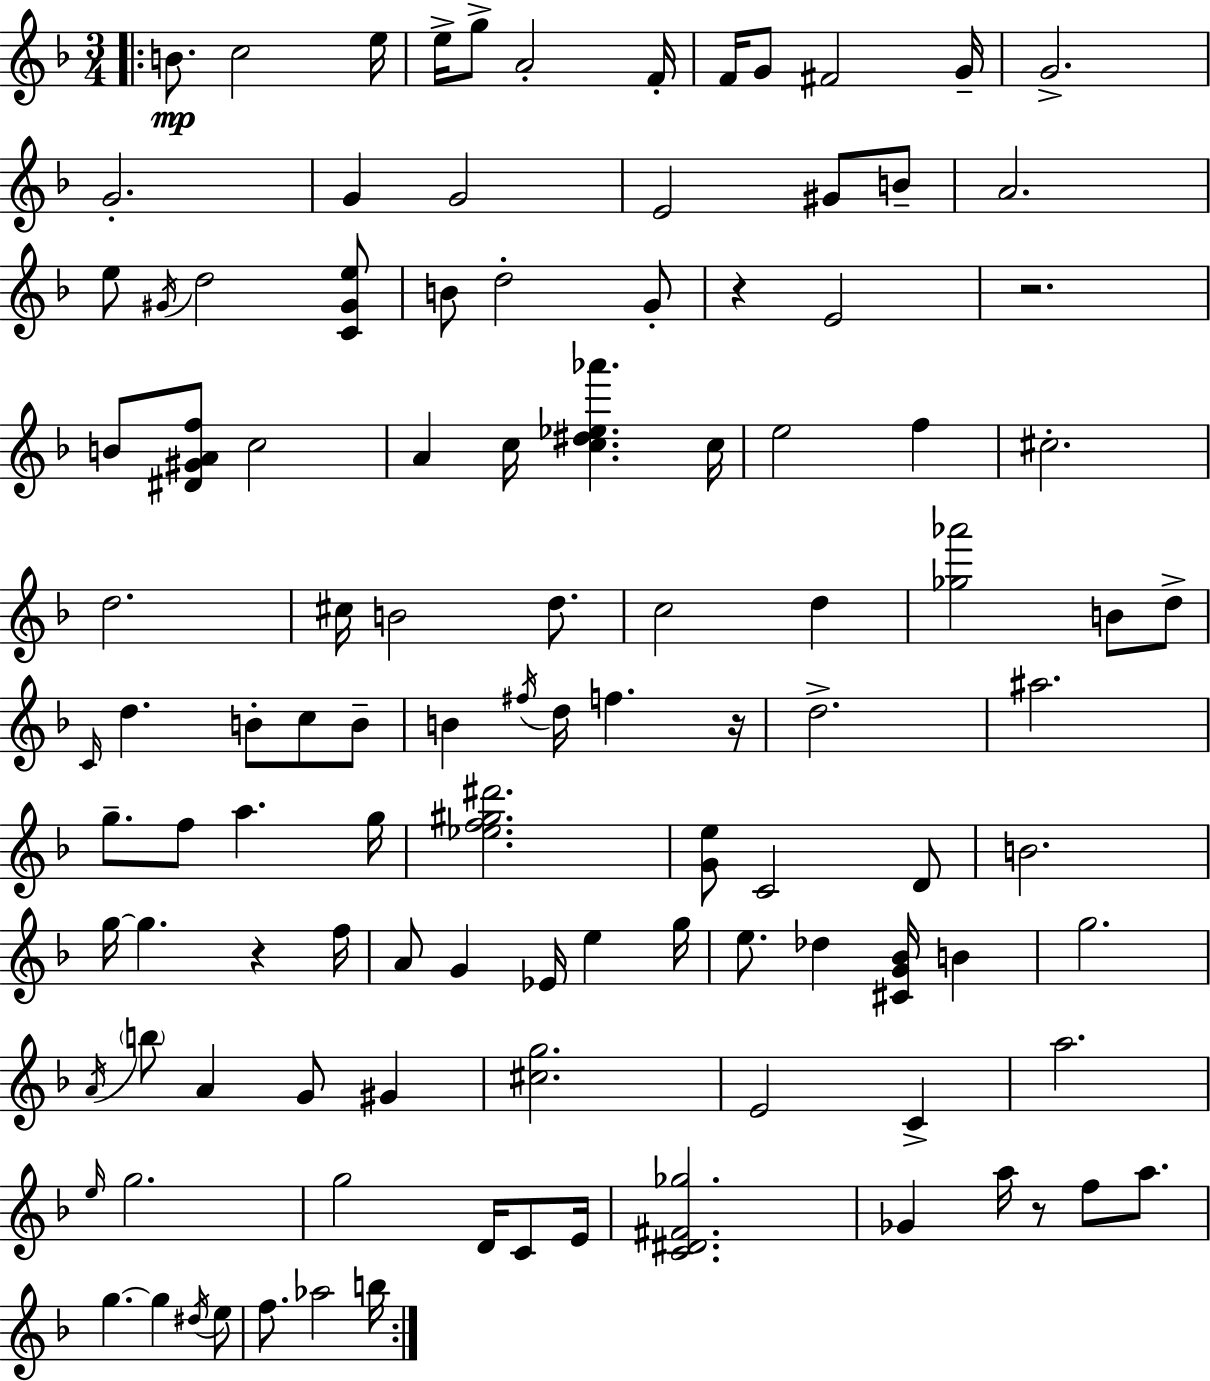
{
  \clef treble
  \numericTimeSignature
  \time 3/4
  \key f \major
  \repeat volta 2 { \bar ".|:" b'8.\mp c''2 e''16 | e''16-> g''8-> a'2-. f'16-. | f'16 g'8 fis'2 g'16-- | g'2.-> | \break g'2.-. | g'4 g'2 | e'2 gis'8 b'8-- | a'2. | \break e''8 \acciaccatura { gis'16 } d''2 <c' gis' e''>8 | b'8 d''2-. g'8-. | r4 e'2 | r2. | \break b'8 <dis' gis' a' f''>8 c''2 | a'4 c''16 <c'' dis'' ees'' aes'''>4. c''16 | e''2 f''4 | cis''2.-. | \break d''2. | cis''16 b'2 d''8. | c''2 d''4 | <ges'' aes'''>2 b'8 d''8-> | \break \grace { c'16 } d''4. b'8-. c''8 b'8-- | b'4 \acciaccatura { fis''16 } d''16 f''4. r16 | d''2.-> | ais''2. | \break g''8.-- f''8 a''4. g''16 | <ees'' f'' gis'' dis'''>2. | <g' e''>8 c'2 d'8 | b'2. | \break g''16~ g''4. r4 f''16 | a'8 g'4 ees'16 e''4 g''16 | e''8. des''4 <cis' g' bes'>16 b'4 | g''2. | \break \acciaccatura { a'16 } \parenthesize b''8 a'4 g'8 gis'4 | <cis'' g''>2. | e'2 c'4-> | a''2. | \break \grace { e''16 } g''2. | g''2 d'16 c'8 e'16 | <c' dis' fis' ges''>2. | ges'4 a''16 r8 f''8 a''8. | \break g''4.~ g''4 \acciaccatura { dis''16 } e''8 | f''8. aes''2 b''16 | }
}